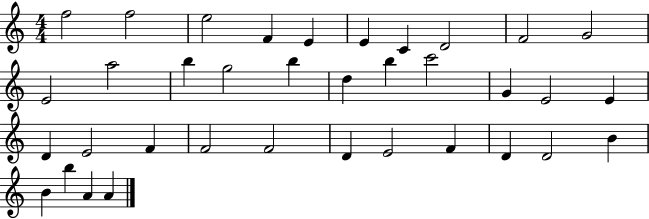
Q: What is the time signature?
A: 4/4